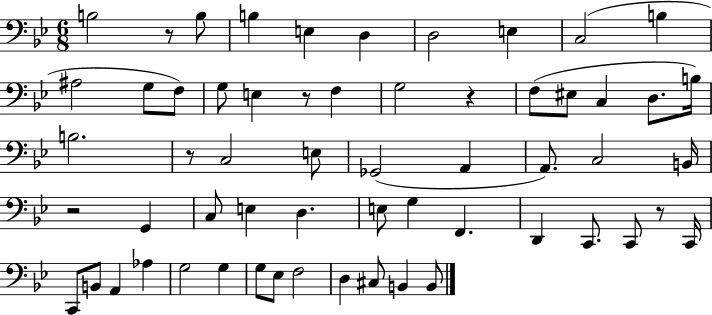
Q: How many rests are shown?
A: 6